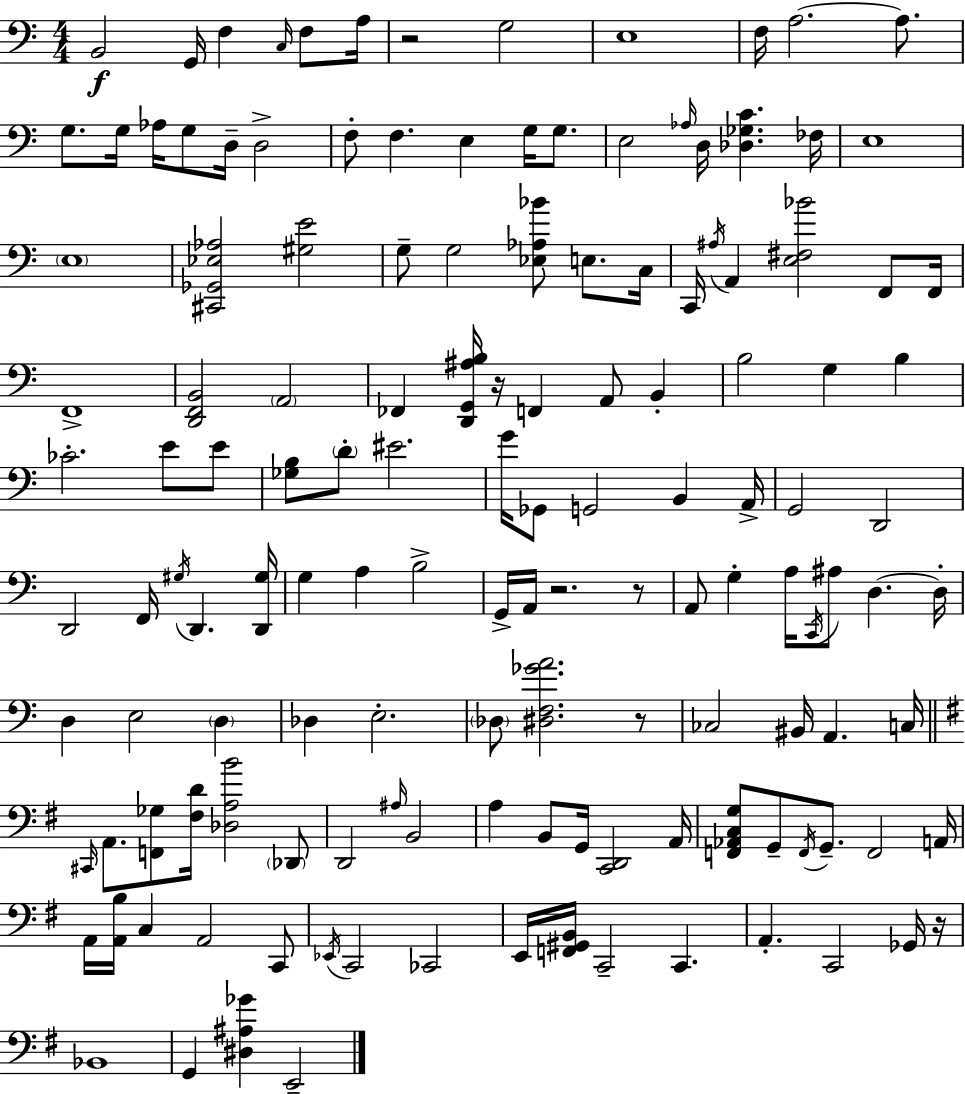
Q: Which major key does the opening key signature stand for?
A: C major